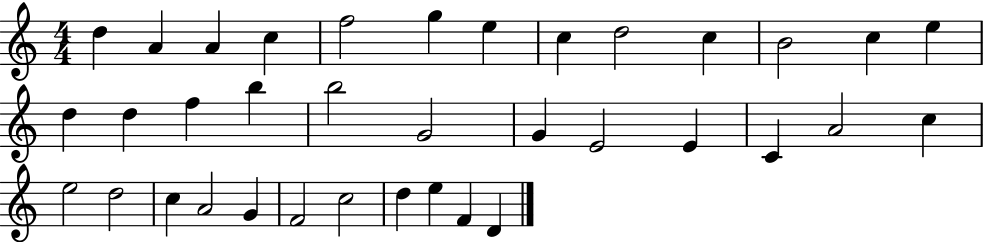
D5/q A4/q A4/q C5/q F5/h G5/q E5/q C5/q D5/h C5/q B4/h C5/q E5/q D5/q D5/q F5/q B5/q B5/h G4/h G4/q E4/h E4/q C4/q A4/h C5/q E5/h D5/h C5/q A4/h G4/q F4/h C5/h D5/q E5/q F4/q D4/q